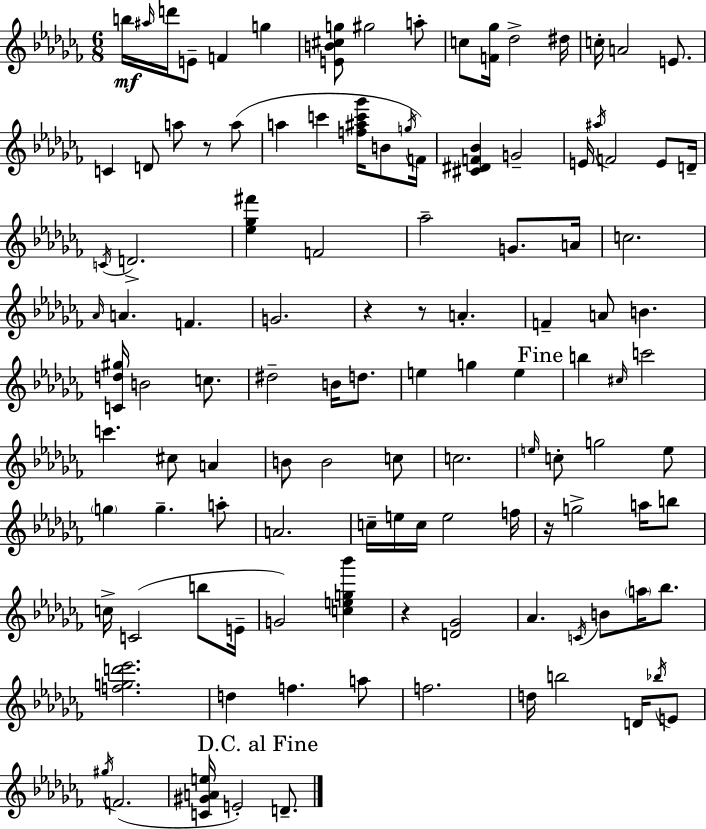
B5/s {A#5/s} D6/s E4/e F4/q G5/q [E4,B4,C#5,G5]/e G#5/h A5/e C5/e [F4,Gb5]/s Db5/h D#5/s C5/s A4/h E4/e. C4/q D4/e A5/e R/e A5/e A5/q C6/q [F5,A#5,C6,Gb6]/s B4/e {G5/s} F4/s [C#4,D#4,F4,Bb4]/q G4/h E4/s {A#5/s} F4/h E4/e D4/s {C4/s} D4/h. [Eb5,Gb5,F#6]/q F4/h Ab5/h G4/e. A4/s C5/h. {Ab4/s} A4/q. F4/q. G4/h. R/q R/e A4/q. F4/q A4/e B4/q. [C4,D5,G#5]/s B4/h C5/e. D#5/h B4/s D5/e. E5/q G5/q E5/q B5/q {C#5/s} C6/h C6/q. C#5/e A4/q B4/e B4/h C5/e C5/h. {E5/s} C5/e G5/h E5/e G5/q G5/q. A5/e A4/h. C5/s E5/s C5/s E5/h F5/s R/s G5/h A5/s B5/e C5/s C4/h B5/e E4/s G4/h [C5,E5,G5,Bb6]/q R/q [D4,Gb4]/h Ab4/q. {C4/s} B4/e A5/s Bb5/e. [F5,G5,D6,Eb6]/h. D5/q F5/q. A5/e F5/h. D5/s B5/h D4/s {Bb5/s} E4/e {G#5/s} F4/h. [C4,G#4,A4,E5]/s E4/h D4/e.